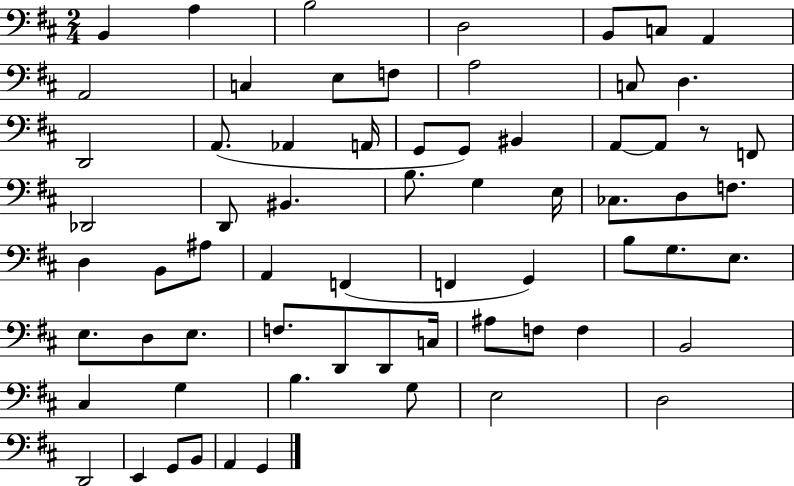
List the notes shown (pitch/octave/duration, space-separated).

B2/q A3/q B3/h D3/h B2/e C3/e A2/q A2/h C3/q E3/e F3/e A3/h C3/e D3/q. D2/h A2/e. Ab2/q A2/s G2/e G2/e B#2/q A2/e A2/e R/e F2/e Db2/h D2/e B#2/q. B3/e. G3/q E3/s Cb3/e. D3/e F3/e. D3/q B2/e A#3/e A2/q F2/q F2/q G2/q B3/e G3/e. E3/e. E3/e. D3/e E3/e. F3/e. D2/e D2/e C3/s A#3/e F3/e F3/q B2/h C#3/q G3/q B3/q. G3/e E3/h D3/h D2/h E2/q G2/e B2/e A2/q G2/q